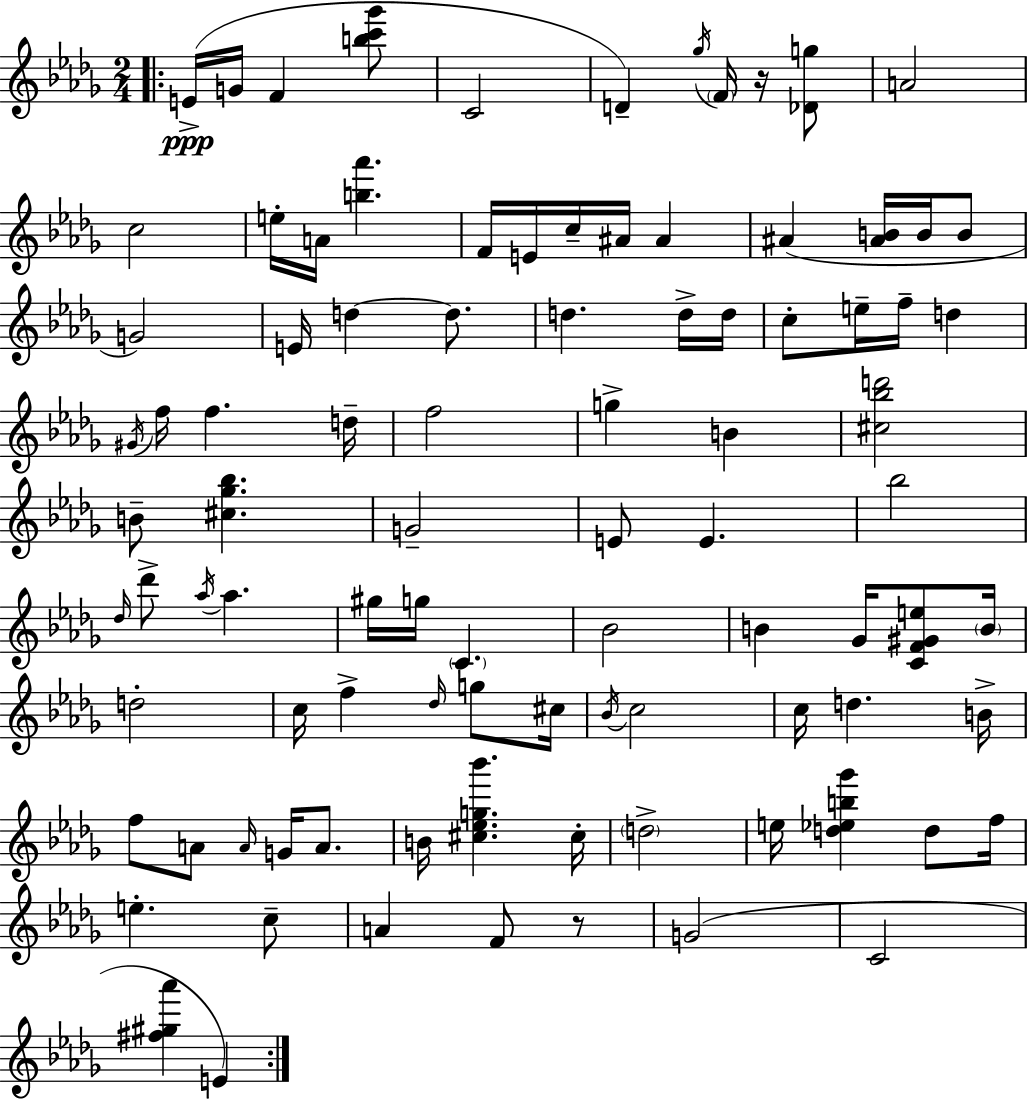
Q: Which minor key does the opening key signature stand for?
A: Bb minor